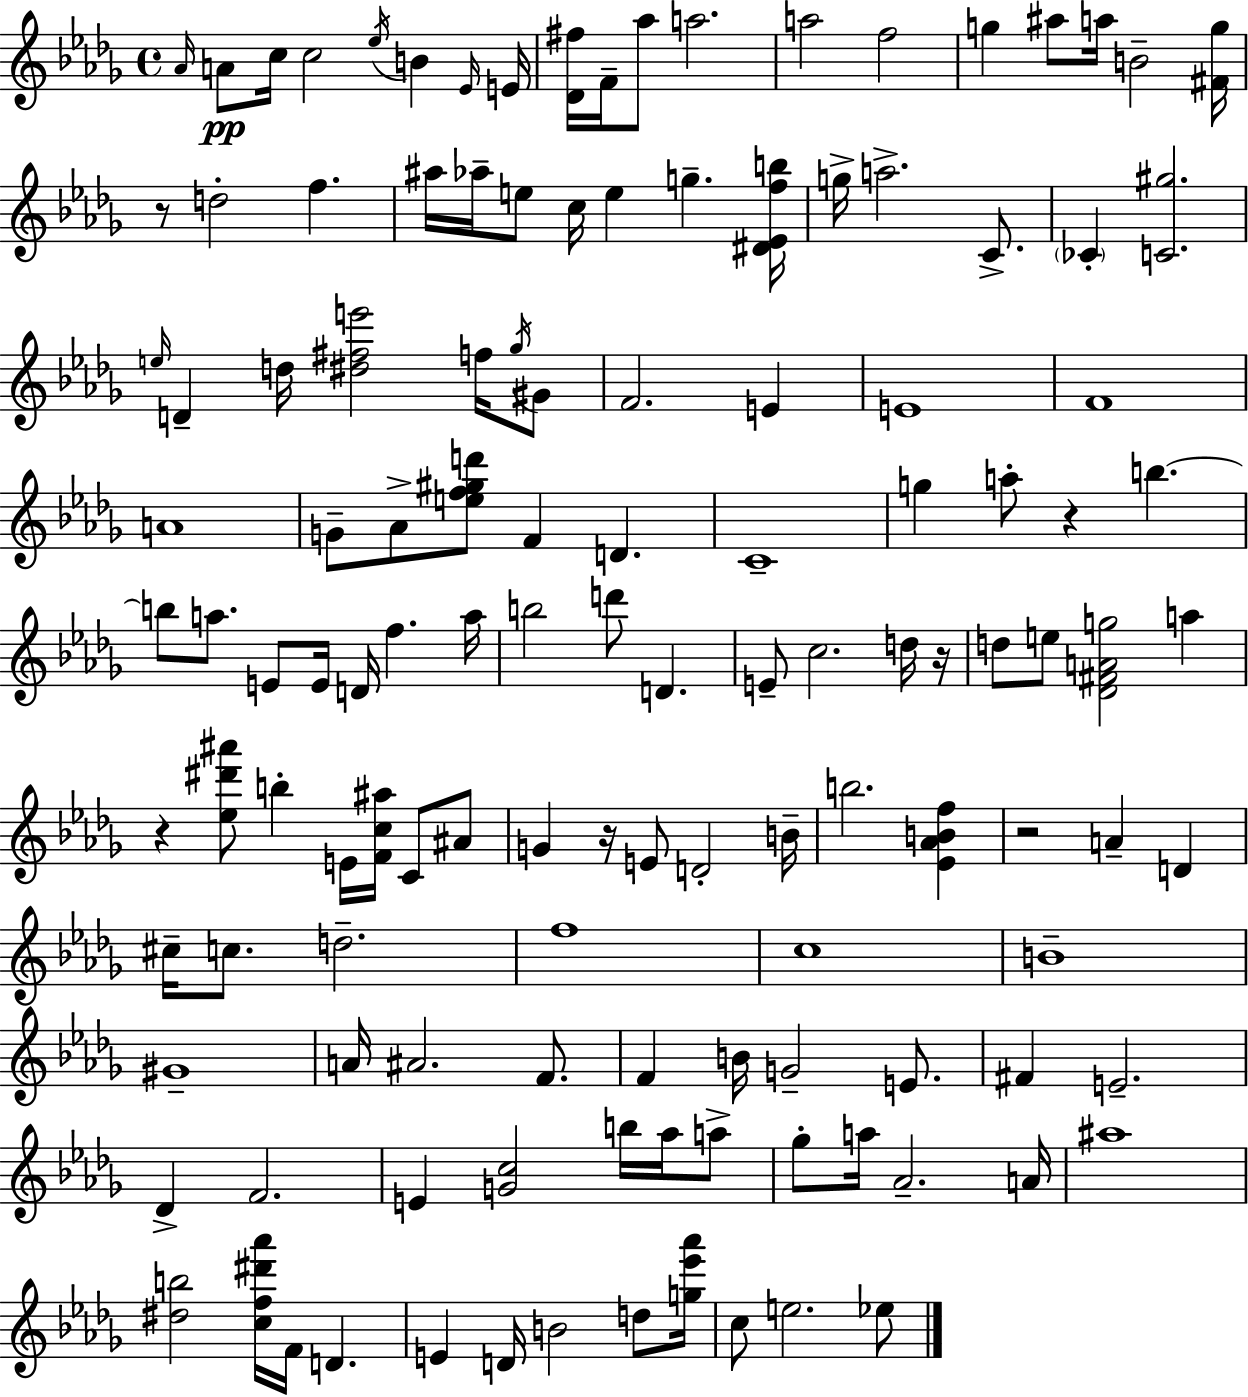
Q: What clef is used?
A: treble